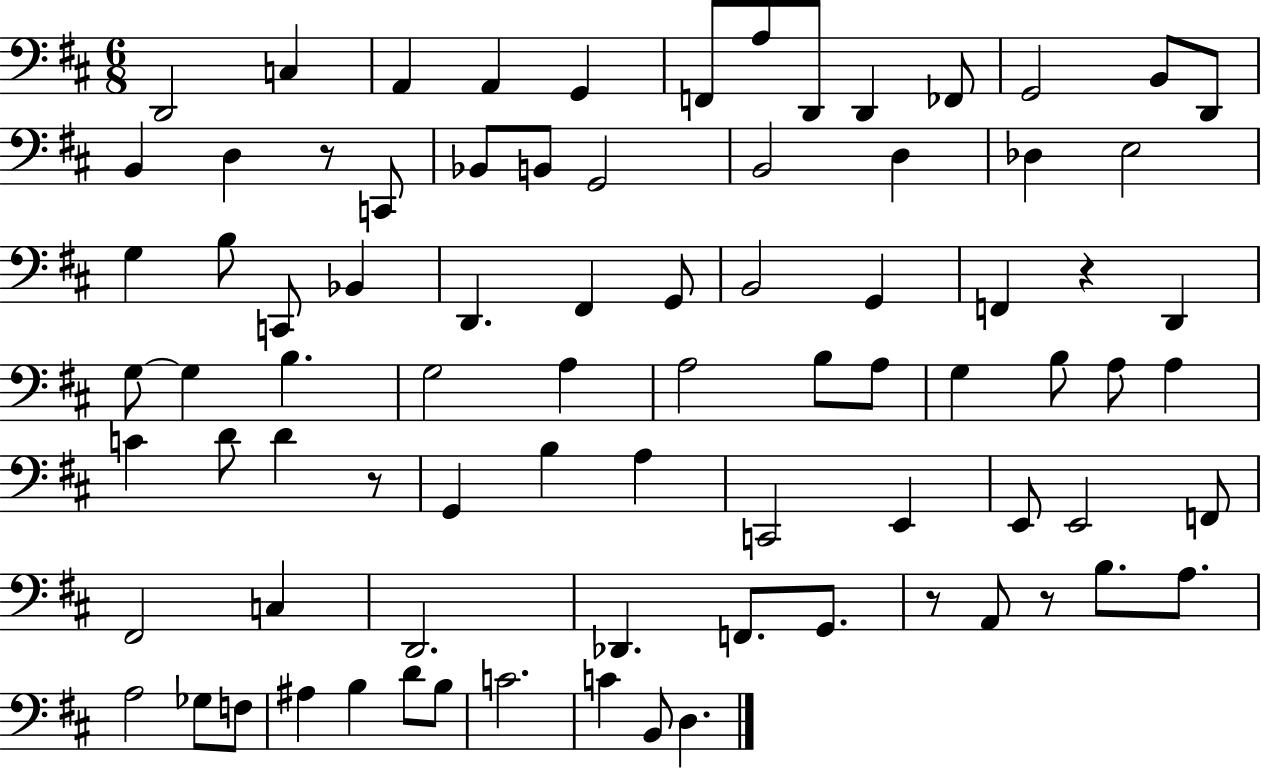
X:1
T:
M:6/8
L:1/8
K:D clef=bass
D,,4 =C,2 | A,,2 A,,2 G,,2 | =F,, A, D,, D,,2 _F,, | G,,4 B,, D,, |
B,,2 D,2 z =C,, | _B,, =B,, G,,4 | B,,4 D,2 | _D,2 E,4 |
G,2 B, =C,, _B,,2 | D,,3 F,,2 G,, | B,,4 G,,2 | =F,,2 z2 D,,2 |
G,- G,2 B,3 | G,4 A,2 | A,4 B, A, | G,2 B, A, A,2 |
=C2 D D2 z | G,,2 B,2 A,2 | =C,,4 E,,2 | E,, E,,4 =F,, |
F,,4 =C,2 | D,,6 | _D,,3 =F,,3/2 G,,3/2 | z A,, z B,3/2 A,3/2 |
A,4 _G, =F, | ^A,2 B,2 D B, | =C6 | =C2 B,, D,3 |]